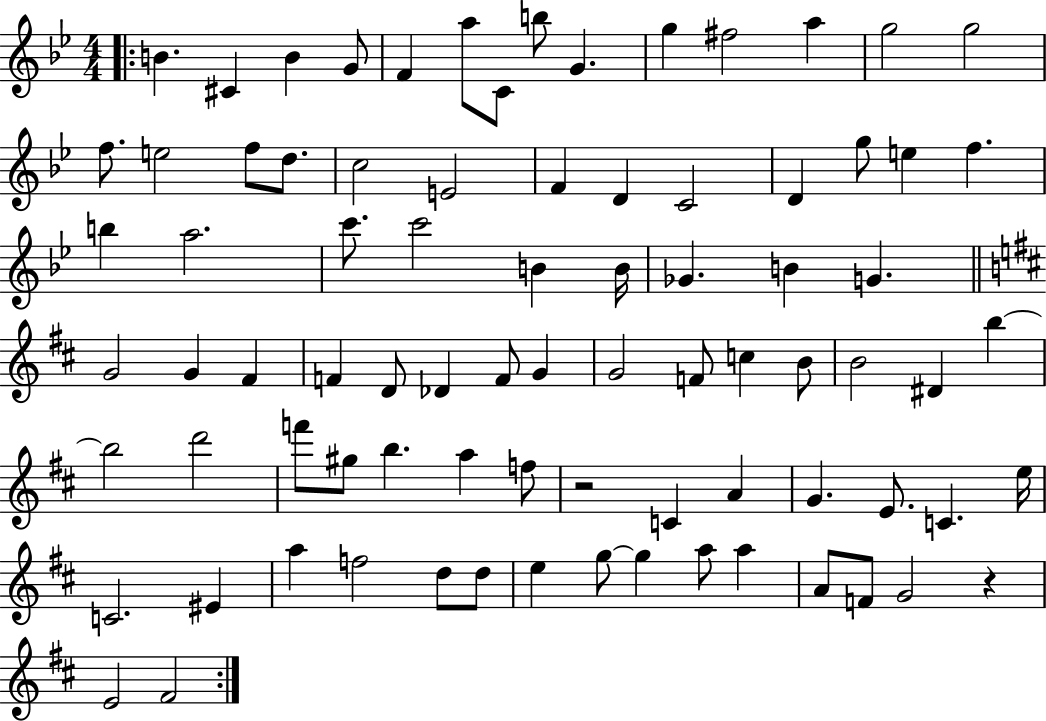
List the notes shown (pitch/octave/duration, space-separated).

B4/q. C#4/q B4/q G4/e F4/q A5/e C4/e B5/e G4/q. G5/q F#5/h A5/q G5/h G5/h F5/e. E5/h F5/e D5/e. C5/h E4/h F4/q D4/q C4/h D4/q G5/e E5/q F5/q. B5/q A5/h. C6/e. C6/h B4/q B4/s Gb4/q. B4/q G4/q. G4/h G4/q F#4/q F4/q D4/e Db4/q F4/e G4/q G4/h F4/e C5/q B4/e B4/h D#4/q B5/q B5/h D6/h F6/e G#5/e B5/q. A5/q F5/e R/h C4/q A4/q G4/q. E4/e. C4/q. E5/s C4/h. E#4/q A5/q F5/h D5/e D5/e E5/q G5/e G5/q A5/e A5/q A4/e F4/e G4/h R/q E4/h F#4/h